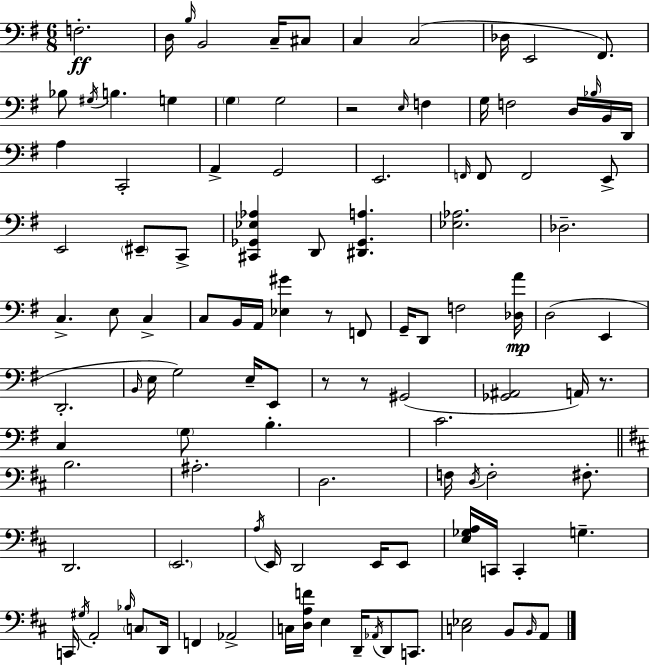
X:1
T:
M:6/8
L:1/8
K:G clef=bass
!ff!.=F,6 | D,/2 {B,/2} B,,4 !tenuto!C,/2 ^C, | C,2 (C,4 | _D,/2 E,,4 F,,3/2) |
_B, {/^G,/2} =B,3 =G,2 | G,2 G,4 | z4 {E,/2} =F,2 | G,/2 =F,4 D,/2 {_B,/2} =B,,/2 D,,/2 |
A,2 .C,,4 | !accent!A,,2 G,,4 | E,,6 | {=F,,/2} =F,, =F,,4 !accent!E,, |
E,,4 !tenuto!^E,, !accent!C,, | [^C,,_G,,_E,_A,]2 D,, [^D,,_G,,=A,]3 | [_E,_A,]6 | !tenuto!_D,6 |
!accent!C,3 E, !accent!C,2 | C, B,,/2 A,,/2 [_E,^G]2 z =F,, | !tenuto!G,,/2 D,, =F,4 !mp![_D,A]/2 | (D,4 E,,2 |
.D,,6 | {B,,/2} E,/2 G,4) !tenuto!E,/2 E,, | z z (^G,,4 | [_G,,^A,,]4 =A,,/2) z3/2 |
C,2 G, .B,3 | C6 ||
K:Bm clef=bass
B,6 | .^A,6 | D,6 | =F,/2 {/D,/2} .=F,4 .^F,3/2 |
D,,6 | E,,6 | {/A,/2} E,,/2 D,,4 E,,/2 E,, | [E,_G,A,]/2 =C,,/2 .=C,,2 !tenuto!=G,3 |
=C,,/2 {/^G,/2} .A,,4 {_B,/2} =C, D,,/2 | =F,,2 !accent!_A,,4 | =C,/2 [D,A,=F]/2 E,2 !tenuto!D,,/2 {/_A,,/2} D,, =C,,3/2 | [=C,_E,]4 B,, {B,,/2} A,, |]